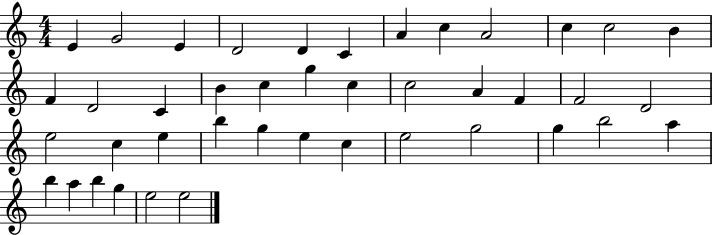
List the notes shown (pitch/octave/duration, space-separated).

E4/q G4/h E4/q D4/h D4/q C4/q A4/q C5/q A4/h C5/q C5/h B4/q F4/q D4/h C4/q B4/q C5/q G5/q C5/q C5/h A4/q F4/q F4/h D4/h E5/h C5/q E5/q B5/q G5/q E5/q C5/q E5/h G5/h G5/q B5/h A5/q B5/q A5/q B5/q G5/q E5/h E5/h